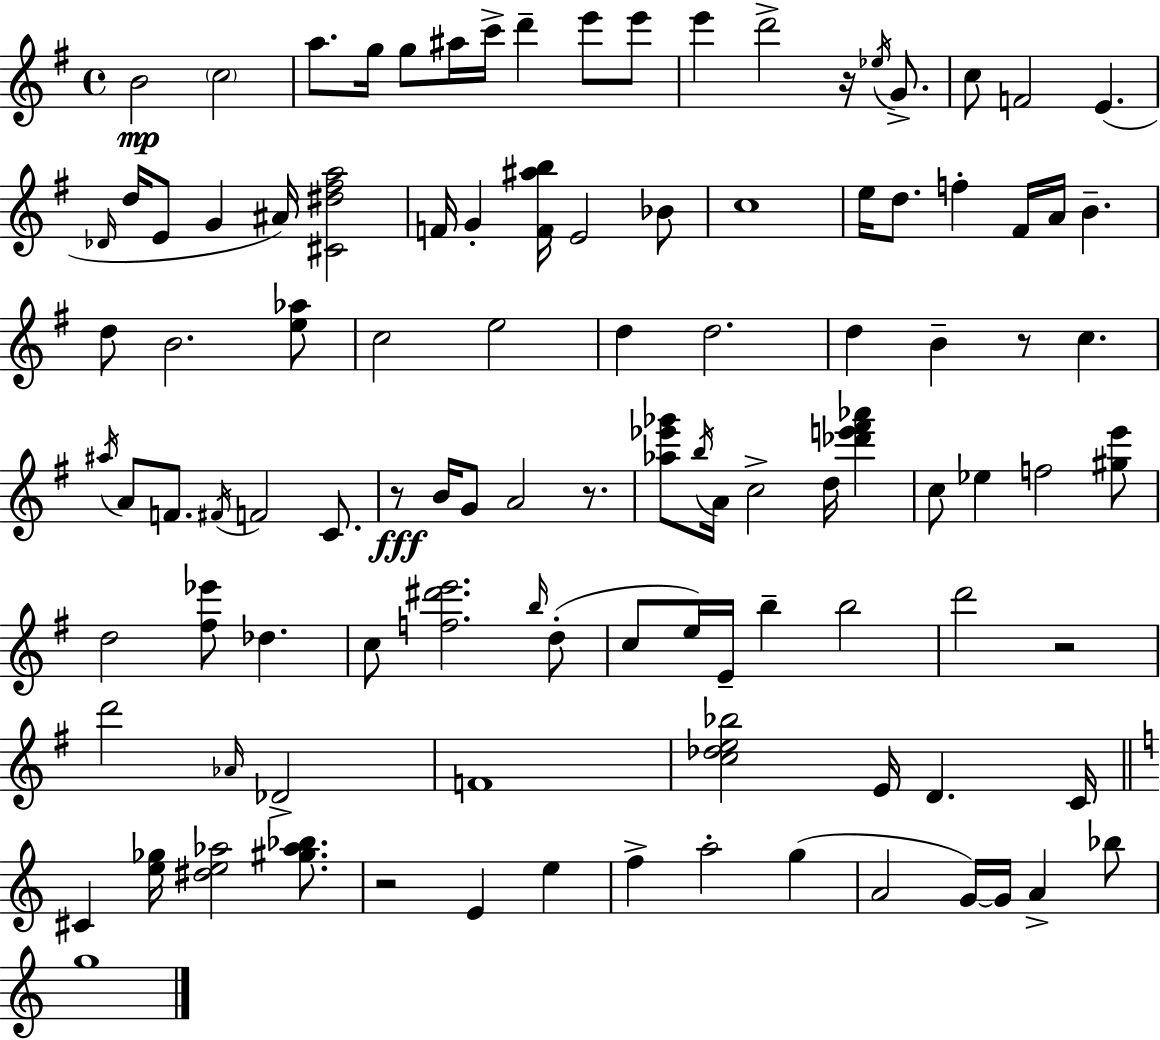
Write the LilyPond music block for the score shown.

{
  \clef treble
  \time 4/4
  \defaultTimeSignature
  \key e \minor
  b'2\mp \parenthesize c''2 | a''8. g''16 g''8 ais''16 c'''16-> d'''4-- e'''8 e'''8 | e'''4 d'''2-> r16 \acciaccatura { ees''16 } g'8.-> | c''8 f'2 e'4.( | \break \grace { des'16 } d''16 e'8 g'4 ais'16) <cis' dis'' fis'' a''>2 | f'16 g'4-. <f' ais'' b''>16 e'2 bes'8 | c''1 | e''16 d''8. f''4-. fis'16 a'16 b'4.-- | \break d''8 b'2. <e'' aes''>8 | c''2 e''2 | d''4 d''2. | d''4 b'4-- r8 c''4. | \break \acciaccatura { ais''16 } a'8 f'8. \acciaccatura { fis'16 } f'2 c'8. | r8\fff b'16 g'8 a'2 r8. | <aes'' ees''' ges'''>8 \acciaccatura { b''16 } a'16 c''2-> d''16 <des''' e''' fis''' aes'''>4 | c''8 ees''4 f''2 <gis'' e'''>8 | \break d''2 <fis'' ees'''>8 des''4. | c''8 <f'' dis''' e'''>2. \grace { b''16 }( d''8-. | c''8 e''16) e'16-- b''4-- b''2 | d'''2 r2 | \break d'''2 \grace { aes'16 } des'2-> | f'1 | <c'' des'' e'' bes''>2 e'16 d'4. c'16 | \bar "||" \break \key a \minor cis'4 <e'' ges''>16 <dis'' e'' aes''>2 <gis'' aes'' bes''>8. | r2 e'4 e''4 | f''4-> a''2-. g''4( | a'2 g'16~) g'16 a'4-> bes''8 | \break g''1 | \bar "|."
}